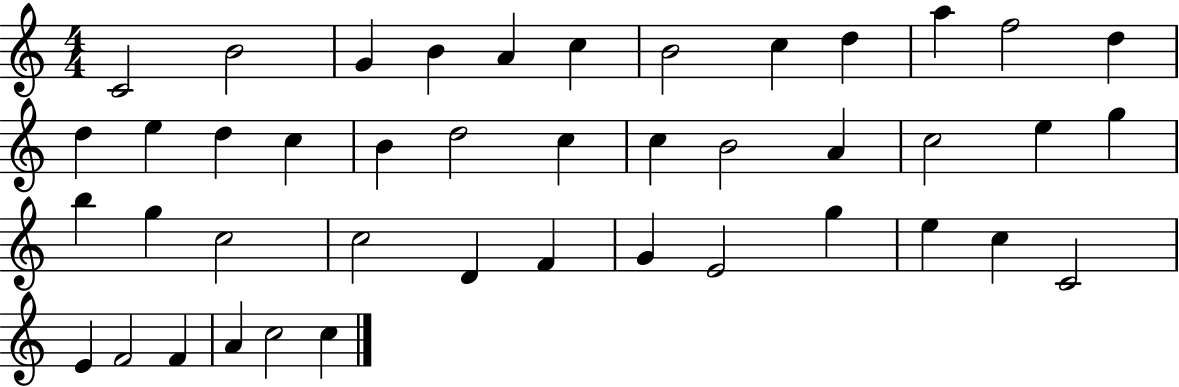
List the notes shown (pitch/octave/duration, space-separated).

C4/h B4/h G4/q B4/q A4/q C5/q B4/h C5/q D5/q A5/q F5/h D5/q D5/q E5/q D5/q C5/q B4/q D5/h C5/q C5/q B4/h A4/q C5/h E5/q G5/q B5/q G5/q C5/h C5/h D4/q F4/q G4/q E4/h G5/q E5/q C5/q C4/h E4/q F4/h F4/q A4/q C5/h C5/q